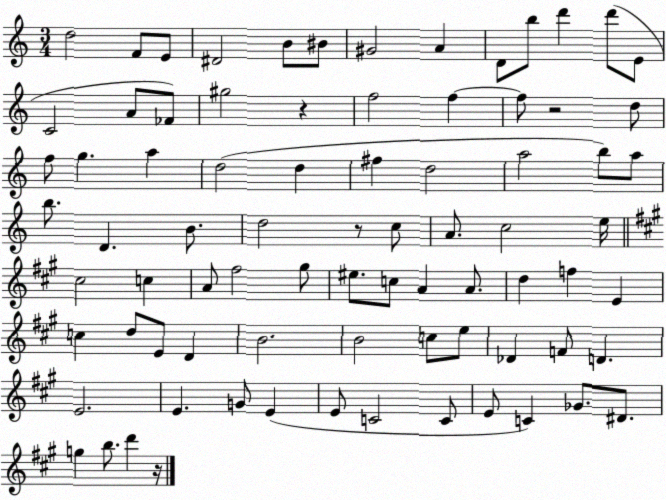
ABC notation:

X:1
T:
M:3/4
L:1/8
K:C
d4 F E | ^D4 B ^B | ^G4 A2 | D b d'2 (d' E |
C4 A _F) | ^g4 z2 | f4 f2- | f z4 d |
f g3 a2 | (d4 d2 | ^f2 d4 | a4 b) a |
b3/2 D3 B3/2 | d4 z c | A3/2 c4 e/2 ||
K:A
c4 =c2 | A f4 g | ^e3/2 =c A2 A3/2 | d2 =f2 E2 |
=c2 d E D2 | B6 | B4 =c e | _D2 =F =D3 |
E6 | E3 =G (E2 | E =C4 =C | E =C2) _G3/2 ^D3/2 |
=g2 b3/2 d'2 z/2 |]